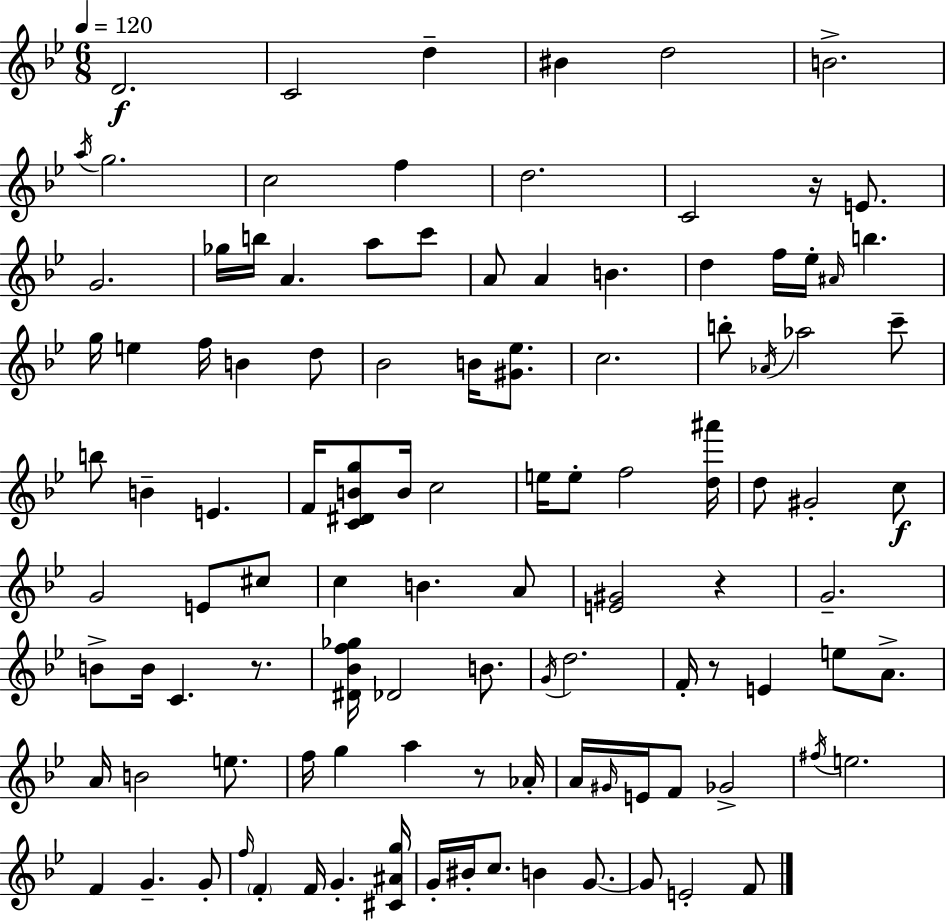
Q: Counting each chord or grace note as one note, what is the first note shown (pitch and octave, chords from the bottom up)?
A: D4